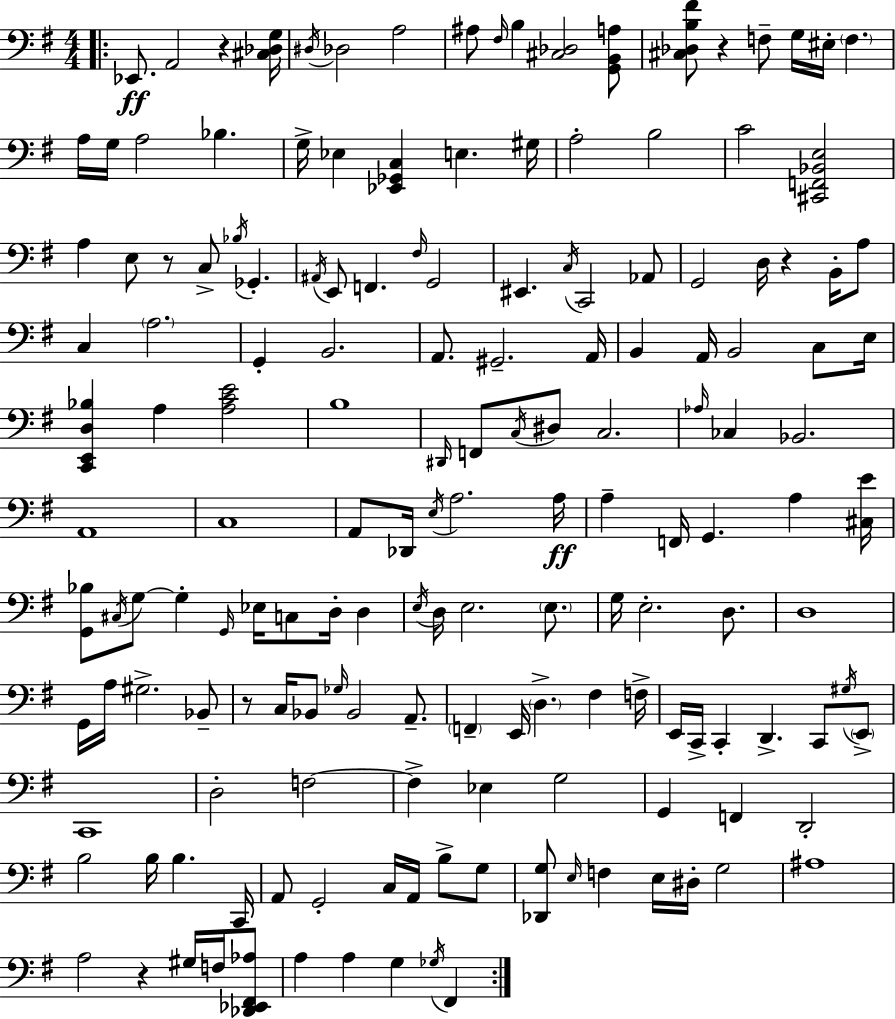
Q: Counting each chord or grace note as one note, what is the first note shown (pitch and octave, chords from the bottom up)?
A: Eb2